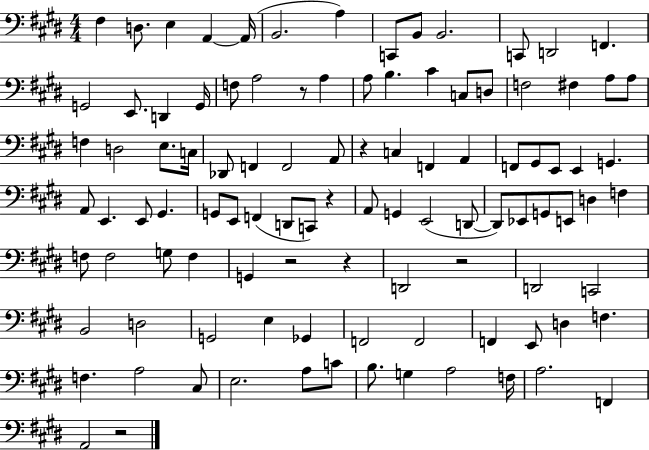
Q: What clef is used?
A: bass